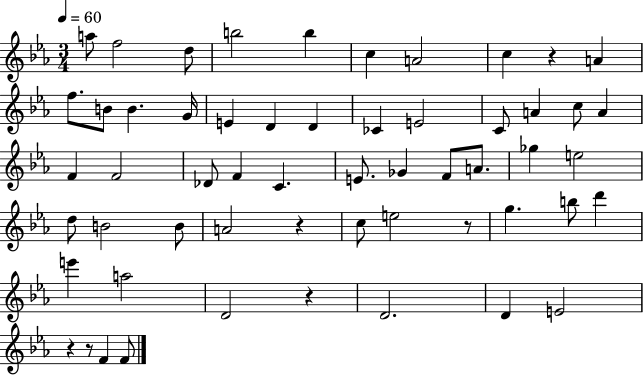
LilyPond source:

{
  \clef treble
  \numericTimeSignature
  \time 3/4
  \key ees \major
  \tempo 4 = 60
  a''8 f''2 d''8 | b''2 b''4 | c''4 a'2 | c''4 r4 a'4 | \break f''8. b'8 b'4. g'16 | e'4 d'4 d'4 | ces'4 e'2 | c'8 a'4 c''8 a'4 | \break f'4 f'2 | des'8 f'4 c'4. | e'8. ges'4 f'8 a'8. | ges''4 e''2 | \break d''8 b'2 b'8 | a'2 r4 | c''8 e''2 r8 | g''4. b''8 d'''4 | \break e'''4 a''2 | d'2 r4 | d'2. | d'4 e'2 | \break r4 r8 f'4 f'8 | \bar "|."
}